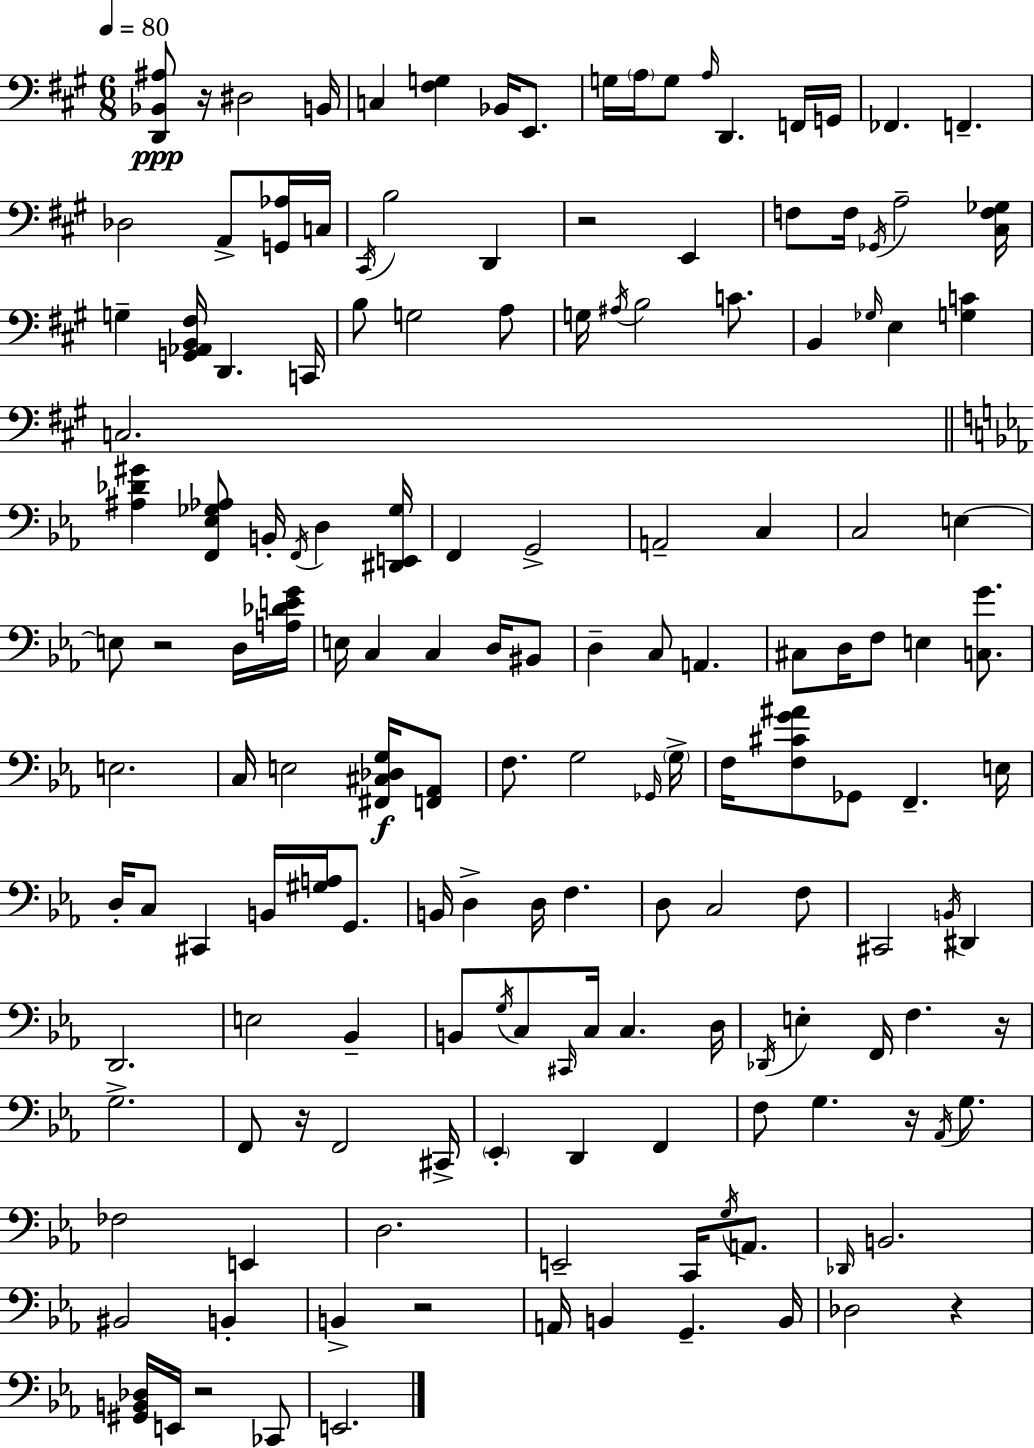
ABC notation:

X:1
T:
M:6/8
L:1/8
Q:1/4=80
K:A clef=bass
!ppp![D,,_B,,^A,] z/2 ^D,4 =B,,/2 | =C,2 [F,=G,]2 _B,,/2 E,,3/2 | =G,/2 A,/2 =G, {A,/2} D,,3 =F,,/2 =G,,/2 | _F,,3 !tenuto!=F,,3 |
_D,4 !accent!A,, [=G,,_A,]/2 =C,/2 | {/C,,/2} B,4 D,,2 | z4 E,,2 | =F, =F,/2 {/_G,,/2} !tenuto!A,4 [C,=F,_G,]/2 |
!tenuto!=G,2 [=G,,_A,,B,,F,]/2 D,,3 =C,,/2 | B, =G,4 A, | =G,/2 {/^A,/2} B,4 =C3/2 | B,,2 {_G,/2} E,2 [=G,=C]2 |
=C,6 ||
K:Cm clef=bass
[^A,_D^G]2 [F,,E,_G,_A,] .=B,,/2 {/F,,/2} =D,2 [^D,,=E,,_G,]/2 | F,,2 !accent!G,,4 | !tenuto!=A,,4 C,2 | C,4 =E,2- |
=E, z4 D,/2 [=A,_D=EG]/2 | =E,/2 C,2 C,2 D,/2 ^B,, | !tenuto!D,2 C, =A,,3 | ^C, D,/2 F, =E,2 [=C,G]3/2 |
=E,6 | C,/2 =E,4 !f![^F,,^C,_D,G,]/2 [=F,,A,,] | F,3/2 G,4 {_G,,/2} !accent!=G,/2 | F,/2 [F,^CG^A] _G,, !tenuto!F,,3 =E,/2 |
.D,/2 C, ^C,,2 =B,,/2 [^G,=A,]/2 =G,,3/2 | =B,,/2 !accent!D,2 D,/2 F,3 | D, C,4 F, | ^C,,4 {/=B,,/2} ^D,,2 |
D,,6 | =E,4 !tenuto!B,,2 | =B,, {/G,/2} C, {^C,,/2} =C,/2 =C,3 D,/2 | {/_D,,/2} .=E,2 F,,/2 F,3 z/2 |
!accent!G,6 | F,, z/2 F,,4 !accent!^C,,/2 | .E,,2 D,,2 F,,2 | F, G,3 z/2 {/A,,/2} G,3/2 |
_F,4 =E,,2 | D,6 | !tenuto!=E,,4 C,,/2 {/G,/2} =A,,3/2 | {_D,,/2} =B,,6 |
^B,,4 .=B,,2 | !accent!=B,,2 z4 | =A,,/2 =B,,2 !tenuto!G,,3 =B,,/2 | _D,4 z2 |
[^G,,=B,,_D,]/2 =E,,/2 z4 _C,, | =E,,6 |]